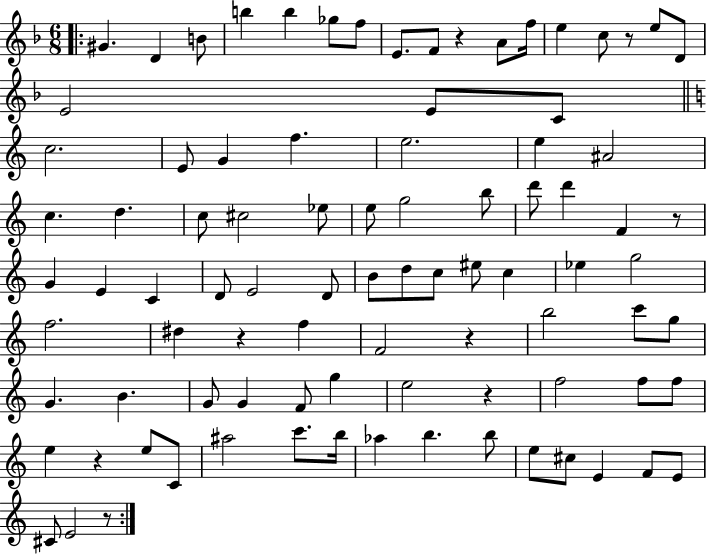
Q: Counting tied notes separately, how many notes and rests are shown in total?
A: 90